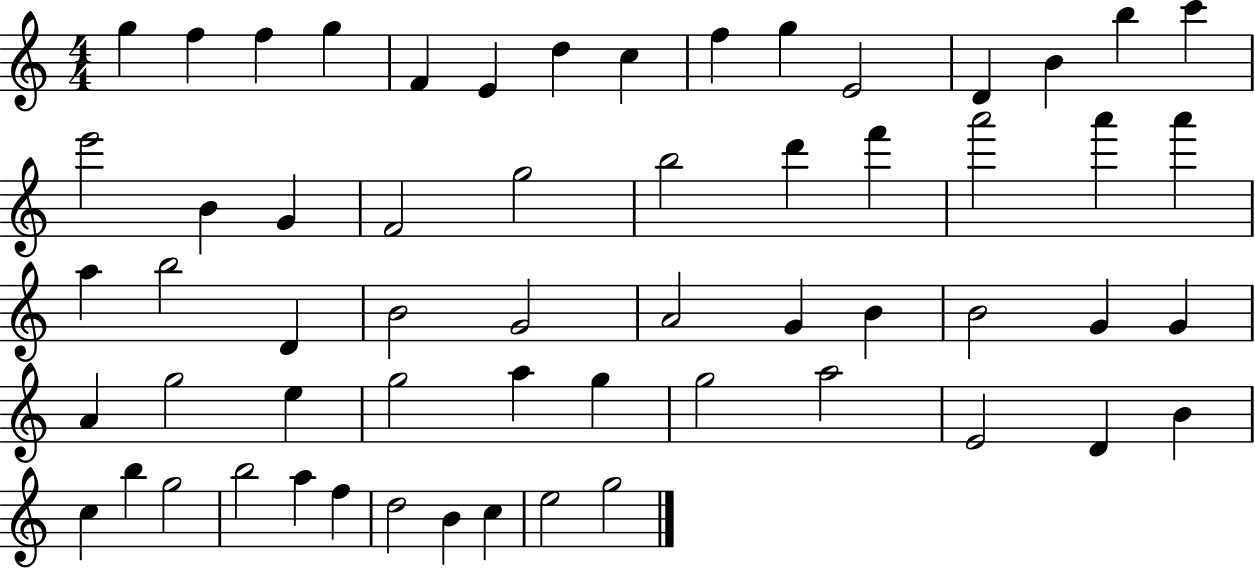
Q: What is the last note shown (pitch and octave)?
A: G5